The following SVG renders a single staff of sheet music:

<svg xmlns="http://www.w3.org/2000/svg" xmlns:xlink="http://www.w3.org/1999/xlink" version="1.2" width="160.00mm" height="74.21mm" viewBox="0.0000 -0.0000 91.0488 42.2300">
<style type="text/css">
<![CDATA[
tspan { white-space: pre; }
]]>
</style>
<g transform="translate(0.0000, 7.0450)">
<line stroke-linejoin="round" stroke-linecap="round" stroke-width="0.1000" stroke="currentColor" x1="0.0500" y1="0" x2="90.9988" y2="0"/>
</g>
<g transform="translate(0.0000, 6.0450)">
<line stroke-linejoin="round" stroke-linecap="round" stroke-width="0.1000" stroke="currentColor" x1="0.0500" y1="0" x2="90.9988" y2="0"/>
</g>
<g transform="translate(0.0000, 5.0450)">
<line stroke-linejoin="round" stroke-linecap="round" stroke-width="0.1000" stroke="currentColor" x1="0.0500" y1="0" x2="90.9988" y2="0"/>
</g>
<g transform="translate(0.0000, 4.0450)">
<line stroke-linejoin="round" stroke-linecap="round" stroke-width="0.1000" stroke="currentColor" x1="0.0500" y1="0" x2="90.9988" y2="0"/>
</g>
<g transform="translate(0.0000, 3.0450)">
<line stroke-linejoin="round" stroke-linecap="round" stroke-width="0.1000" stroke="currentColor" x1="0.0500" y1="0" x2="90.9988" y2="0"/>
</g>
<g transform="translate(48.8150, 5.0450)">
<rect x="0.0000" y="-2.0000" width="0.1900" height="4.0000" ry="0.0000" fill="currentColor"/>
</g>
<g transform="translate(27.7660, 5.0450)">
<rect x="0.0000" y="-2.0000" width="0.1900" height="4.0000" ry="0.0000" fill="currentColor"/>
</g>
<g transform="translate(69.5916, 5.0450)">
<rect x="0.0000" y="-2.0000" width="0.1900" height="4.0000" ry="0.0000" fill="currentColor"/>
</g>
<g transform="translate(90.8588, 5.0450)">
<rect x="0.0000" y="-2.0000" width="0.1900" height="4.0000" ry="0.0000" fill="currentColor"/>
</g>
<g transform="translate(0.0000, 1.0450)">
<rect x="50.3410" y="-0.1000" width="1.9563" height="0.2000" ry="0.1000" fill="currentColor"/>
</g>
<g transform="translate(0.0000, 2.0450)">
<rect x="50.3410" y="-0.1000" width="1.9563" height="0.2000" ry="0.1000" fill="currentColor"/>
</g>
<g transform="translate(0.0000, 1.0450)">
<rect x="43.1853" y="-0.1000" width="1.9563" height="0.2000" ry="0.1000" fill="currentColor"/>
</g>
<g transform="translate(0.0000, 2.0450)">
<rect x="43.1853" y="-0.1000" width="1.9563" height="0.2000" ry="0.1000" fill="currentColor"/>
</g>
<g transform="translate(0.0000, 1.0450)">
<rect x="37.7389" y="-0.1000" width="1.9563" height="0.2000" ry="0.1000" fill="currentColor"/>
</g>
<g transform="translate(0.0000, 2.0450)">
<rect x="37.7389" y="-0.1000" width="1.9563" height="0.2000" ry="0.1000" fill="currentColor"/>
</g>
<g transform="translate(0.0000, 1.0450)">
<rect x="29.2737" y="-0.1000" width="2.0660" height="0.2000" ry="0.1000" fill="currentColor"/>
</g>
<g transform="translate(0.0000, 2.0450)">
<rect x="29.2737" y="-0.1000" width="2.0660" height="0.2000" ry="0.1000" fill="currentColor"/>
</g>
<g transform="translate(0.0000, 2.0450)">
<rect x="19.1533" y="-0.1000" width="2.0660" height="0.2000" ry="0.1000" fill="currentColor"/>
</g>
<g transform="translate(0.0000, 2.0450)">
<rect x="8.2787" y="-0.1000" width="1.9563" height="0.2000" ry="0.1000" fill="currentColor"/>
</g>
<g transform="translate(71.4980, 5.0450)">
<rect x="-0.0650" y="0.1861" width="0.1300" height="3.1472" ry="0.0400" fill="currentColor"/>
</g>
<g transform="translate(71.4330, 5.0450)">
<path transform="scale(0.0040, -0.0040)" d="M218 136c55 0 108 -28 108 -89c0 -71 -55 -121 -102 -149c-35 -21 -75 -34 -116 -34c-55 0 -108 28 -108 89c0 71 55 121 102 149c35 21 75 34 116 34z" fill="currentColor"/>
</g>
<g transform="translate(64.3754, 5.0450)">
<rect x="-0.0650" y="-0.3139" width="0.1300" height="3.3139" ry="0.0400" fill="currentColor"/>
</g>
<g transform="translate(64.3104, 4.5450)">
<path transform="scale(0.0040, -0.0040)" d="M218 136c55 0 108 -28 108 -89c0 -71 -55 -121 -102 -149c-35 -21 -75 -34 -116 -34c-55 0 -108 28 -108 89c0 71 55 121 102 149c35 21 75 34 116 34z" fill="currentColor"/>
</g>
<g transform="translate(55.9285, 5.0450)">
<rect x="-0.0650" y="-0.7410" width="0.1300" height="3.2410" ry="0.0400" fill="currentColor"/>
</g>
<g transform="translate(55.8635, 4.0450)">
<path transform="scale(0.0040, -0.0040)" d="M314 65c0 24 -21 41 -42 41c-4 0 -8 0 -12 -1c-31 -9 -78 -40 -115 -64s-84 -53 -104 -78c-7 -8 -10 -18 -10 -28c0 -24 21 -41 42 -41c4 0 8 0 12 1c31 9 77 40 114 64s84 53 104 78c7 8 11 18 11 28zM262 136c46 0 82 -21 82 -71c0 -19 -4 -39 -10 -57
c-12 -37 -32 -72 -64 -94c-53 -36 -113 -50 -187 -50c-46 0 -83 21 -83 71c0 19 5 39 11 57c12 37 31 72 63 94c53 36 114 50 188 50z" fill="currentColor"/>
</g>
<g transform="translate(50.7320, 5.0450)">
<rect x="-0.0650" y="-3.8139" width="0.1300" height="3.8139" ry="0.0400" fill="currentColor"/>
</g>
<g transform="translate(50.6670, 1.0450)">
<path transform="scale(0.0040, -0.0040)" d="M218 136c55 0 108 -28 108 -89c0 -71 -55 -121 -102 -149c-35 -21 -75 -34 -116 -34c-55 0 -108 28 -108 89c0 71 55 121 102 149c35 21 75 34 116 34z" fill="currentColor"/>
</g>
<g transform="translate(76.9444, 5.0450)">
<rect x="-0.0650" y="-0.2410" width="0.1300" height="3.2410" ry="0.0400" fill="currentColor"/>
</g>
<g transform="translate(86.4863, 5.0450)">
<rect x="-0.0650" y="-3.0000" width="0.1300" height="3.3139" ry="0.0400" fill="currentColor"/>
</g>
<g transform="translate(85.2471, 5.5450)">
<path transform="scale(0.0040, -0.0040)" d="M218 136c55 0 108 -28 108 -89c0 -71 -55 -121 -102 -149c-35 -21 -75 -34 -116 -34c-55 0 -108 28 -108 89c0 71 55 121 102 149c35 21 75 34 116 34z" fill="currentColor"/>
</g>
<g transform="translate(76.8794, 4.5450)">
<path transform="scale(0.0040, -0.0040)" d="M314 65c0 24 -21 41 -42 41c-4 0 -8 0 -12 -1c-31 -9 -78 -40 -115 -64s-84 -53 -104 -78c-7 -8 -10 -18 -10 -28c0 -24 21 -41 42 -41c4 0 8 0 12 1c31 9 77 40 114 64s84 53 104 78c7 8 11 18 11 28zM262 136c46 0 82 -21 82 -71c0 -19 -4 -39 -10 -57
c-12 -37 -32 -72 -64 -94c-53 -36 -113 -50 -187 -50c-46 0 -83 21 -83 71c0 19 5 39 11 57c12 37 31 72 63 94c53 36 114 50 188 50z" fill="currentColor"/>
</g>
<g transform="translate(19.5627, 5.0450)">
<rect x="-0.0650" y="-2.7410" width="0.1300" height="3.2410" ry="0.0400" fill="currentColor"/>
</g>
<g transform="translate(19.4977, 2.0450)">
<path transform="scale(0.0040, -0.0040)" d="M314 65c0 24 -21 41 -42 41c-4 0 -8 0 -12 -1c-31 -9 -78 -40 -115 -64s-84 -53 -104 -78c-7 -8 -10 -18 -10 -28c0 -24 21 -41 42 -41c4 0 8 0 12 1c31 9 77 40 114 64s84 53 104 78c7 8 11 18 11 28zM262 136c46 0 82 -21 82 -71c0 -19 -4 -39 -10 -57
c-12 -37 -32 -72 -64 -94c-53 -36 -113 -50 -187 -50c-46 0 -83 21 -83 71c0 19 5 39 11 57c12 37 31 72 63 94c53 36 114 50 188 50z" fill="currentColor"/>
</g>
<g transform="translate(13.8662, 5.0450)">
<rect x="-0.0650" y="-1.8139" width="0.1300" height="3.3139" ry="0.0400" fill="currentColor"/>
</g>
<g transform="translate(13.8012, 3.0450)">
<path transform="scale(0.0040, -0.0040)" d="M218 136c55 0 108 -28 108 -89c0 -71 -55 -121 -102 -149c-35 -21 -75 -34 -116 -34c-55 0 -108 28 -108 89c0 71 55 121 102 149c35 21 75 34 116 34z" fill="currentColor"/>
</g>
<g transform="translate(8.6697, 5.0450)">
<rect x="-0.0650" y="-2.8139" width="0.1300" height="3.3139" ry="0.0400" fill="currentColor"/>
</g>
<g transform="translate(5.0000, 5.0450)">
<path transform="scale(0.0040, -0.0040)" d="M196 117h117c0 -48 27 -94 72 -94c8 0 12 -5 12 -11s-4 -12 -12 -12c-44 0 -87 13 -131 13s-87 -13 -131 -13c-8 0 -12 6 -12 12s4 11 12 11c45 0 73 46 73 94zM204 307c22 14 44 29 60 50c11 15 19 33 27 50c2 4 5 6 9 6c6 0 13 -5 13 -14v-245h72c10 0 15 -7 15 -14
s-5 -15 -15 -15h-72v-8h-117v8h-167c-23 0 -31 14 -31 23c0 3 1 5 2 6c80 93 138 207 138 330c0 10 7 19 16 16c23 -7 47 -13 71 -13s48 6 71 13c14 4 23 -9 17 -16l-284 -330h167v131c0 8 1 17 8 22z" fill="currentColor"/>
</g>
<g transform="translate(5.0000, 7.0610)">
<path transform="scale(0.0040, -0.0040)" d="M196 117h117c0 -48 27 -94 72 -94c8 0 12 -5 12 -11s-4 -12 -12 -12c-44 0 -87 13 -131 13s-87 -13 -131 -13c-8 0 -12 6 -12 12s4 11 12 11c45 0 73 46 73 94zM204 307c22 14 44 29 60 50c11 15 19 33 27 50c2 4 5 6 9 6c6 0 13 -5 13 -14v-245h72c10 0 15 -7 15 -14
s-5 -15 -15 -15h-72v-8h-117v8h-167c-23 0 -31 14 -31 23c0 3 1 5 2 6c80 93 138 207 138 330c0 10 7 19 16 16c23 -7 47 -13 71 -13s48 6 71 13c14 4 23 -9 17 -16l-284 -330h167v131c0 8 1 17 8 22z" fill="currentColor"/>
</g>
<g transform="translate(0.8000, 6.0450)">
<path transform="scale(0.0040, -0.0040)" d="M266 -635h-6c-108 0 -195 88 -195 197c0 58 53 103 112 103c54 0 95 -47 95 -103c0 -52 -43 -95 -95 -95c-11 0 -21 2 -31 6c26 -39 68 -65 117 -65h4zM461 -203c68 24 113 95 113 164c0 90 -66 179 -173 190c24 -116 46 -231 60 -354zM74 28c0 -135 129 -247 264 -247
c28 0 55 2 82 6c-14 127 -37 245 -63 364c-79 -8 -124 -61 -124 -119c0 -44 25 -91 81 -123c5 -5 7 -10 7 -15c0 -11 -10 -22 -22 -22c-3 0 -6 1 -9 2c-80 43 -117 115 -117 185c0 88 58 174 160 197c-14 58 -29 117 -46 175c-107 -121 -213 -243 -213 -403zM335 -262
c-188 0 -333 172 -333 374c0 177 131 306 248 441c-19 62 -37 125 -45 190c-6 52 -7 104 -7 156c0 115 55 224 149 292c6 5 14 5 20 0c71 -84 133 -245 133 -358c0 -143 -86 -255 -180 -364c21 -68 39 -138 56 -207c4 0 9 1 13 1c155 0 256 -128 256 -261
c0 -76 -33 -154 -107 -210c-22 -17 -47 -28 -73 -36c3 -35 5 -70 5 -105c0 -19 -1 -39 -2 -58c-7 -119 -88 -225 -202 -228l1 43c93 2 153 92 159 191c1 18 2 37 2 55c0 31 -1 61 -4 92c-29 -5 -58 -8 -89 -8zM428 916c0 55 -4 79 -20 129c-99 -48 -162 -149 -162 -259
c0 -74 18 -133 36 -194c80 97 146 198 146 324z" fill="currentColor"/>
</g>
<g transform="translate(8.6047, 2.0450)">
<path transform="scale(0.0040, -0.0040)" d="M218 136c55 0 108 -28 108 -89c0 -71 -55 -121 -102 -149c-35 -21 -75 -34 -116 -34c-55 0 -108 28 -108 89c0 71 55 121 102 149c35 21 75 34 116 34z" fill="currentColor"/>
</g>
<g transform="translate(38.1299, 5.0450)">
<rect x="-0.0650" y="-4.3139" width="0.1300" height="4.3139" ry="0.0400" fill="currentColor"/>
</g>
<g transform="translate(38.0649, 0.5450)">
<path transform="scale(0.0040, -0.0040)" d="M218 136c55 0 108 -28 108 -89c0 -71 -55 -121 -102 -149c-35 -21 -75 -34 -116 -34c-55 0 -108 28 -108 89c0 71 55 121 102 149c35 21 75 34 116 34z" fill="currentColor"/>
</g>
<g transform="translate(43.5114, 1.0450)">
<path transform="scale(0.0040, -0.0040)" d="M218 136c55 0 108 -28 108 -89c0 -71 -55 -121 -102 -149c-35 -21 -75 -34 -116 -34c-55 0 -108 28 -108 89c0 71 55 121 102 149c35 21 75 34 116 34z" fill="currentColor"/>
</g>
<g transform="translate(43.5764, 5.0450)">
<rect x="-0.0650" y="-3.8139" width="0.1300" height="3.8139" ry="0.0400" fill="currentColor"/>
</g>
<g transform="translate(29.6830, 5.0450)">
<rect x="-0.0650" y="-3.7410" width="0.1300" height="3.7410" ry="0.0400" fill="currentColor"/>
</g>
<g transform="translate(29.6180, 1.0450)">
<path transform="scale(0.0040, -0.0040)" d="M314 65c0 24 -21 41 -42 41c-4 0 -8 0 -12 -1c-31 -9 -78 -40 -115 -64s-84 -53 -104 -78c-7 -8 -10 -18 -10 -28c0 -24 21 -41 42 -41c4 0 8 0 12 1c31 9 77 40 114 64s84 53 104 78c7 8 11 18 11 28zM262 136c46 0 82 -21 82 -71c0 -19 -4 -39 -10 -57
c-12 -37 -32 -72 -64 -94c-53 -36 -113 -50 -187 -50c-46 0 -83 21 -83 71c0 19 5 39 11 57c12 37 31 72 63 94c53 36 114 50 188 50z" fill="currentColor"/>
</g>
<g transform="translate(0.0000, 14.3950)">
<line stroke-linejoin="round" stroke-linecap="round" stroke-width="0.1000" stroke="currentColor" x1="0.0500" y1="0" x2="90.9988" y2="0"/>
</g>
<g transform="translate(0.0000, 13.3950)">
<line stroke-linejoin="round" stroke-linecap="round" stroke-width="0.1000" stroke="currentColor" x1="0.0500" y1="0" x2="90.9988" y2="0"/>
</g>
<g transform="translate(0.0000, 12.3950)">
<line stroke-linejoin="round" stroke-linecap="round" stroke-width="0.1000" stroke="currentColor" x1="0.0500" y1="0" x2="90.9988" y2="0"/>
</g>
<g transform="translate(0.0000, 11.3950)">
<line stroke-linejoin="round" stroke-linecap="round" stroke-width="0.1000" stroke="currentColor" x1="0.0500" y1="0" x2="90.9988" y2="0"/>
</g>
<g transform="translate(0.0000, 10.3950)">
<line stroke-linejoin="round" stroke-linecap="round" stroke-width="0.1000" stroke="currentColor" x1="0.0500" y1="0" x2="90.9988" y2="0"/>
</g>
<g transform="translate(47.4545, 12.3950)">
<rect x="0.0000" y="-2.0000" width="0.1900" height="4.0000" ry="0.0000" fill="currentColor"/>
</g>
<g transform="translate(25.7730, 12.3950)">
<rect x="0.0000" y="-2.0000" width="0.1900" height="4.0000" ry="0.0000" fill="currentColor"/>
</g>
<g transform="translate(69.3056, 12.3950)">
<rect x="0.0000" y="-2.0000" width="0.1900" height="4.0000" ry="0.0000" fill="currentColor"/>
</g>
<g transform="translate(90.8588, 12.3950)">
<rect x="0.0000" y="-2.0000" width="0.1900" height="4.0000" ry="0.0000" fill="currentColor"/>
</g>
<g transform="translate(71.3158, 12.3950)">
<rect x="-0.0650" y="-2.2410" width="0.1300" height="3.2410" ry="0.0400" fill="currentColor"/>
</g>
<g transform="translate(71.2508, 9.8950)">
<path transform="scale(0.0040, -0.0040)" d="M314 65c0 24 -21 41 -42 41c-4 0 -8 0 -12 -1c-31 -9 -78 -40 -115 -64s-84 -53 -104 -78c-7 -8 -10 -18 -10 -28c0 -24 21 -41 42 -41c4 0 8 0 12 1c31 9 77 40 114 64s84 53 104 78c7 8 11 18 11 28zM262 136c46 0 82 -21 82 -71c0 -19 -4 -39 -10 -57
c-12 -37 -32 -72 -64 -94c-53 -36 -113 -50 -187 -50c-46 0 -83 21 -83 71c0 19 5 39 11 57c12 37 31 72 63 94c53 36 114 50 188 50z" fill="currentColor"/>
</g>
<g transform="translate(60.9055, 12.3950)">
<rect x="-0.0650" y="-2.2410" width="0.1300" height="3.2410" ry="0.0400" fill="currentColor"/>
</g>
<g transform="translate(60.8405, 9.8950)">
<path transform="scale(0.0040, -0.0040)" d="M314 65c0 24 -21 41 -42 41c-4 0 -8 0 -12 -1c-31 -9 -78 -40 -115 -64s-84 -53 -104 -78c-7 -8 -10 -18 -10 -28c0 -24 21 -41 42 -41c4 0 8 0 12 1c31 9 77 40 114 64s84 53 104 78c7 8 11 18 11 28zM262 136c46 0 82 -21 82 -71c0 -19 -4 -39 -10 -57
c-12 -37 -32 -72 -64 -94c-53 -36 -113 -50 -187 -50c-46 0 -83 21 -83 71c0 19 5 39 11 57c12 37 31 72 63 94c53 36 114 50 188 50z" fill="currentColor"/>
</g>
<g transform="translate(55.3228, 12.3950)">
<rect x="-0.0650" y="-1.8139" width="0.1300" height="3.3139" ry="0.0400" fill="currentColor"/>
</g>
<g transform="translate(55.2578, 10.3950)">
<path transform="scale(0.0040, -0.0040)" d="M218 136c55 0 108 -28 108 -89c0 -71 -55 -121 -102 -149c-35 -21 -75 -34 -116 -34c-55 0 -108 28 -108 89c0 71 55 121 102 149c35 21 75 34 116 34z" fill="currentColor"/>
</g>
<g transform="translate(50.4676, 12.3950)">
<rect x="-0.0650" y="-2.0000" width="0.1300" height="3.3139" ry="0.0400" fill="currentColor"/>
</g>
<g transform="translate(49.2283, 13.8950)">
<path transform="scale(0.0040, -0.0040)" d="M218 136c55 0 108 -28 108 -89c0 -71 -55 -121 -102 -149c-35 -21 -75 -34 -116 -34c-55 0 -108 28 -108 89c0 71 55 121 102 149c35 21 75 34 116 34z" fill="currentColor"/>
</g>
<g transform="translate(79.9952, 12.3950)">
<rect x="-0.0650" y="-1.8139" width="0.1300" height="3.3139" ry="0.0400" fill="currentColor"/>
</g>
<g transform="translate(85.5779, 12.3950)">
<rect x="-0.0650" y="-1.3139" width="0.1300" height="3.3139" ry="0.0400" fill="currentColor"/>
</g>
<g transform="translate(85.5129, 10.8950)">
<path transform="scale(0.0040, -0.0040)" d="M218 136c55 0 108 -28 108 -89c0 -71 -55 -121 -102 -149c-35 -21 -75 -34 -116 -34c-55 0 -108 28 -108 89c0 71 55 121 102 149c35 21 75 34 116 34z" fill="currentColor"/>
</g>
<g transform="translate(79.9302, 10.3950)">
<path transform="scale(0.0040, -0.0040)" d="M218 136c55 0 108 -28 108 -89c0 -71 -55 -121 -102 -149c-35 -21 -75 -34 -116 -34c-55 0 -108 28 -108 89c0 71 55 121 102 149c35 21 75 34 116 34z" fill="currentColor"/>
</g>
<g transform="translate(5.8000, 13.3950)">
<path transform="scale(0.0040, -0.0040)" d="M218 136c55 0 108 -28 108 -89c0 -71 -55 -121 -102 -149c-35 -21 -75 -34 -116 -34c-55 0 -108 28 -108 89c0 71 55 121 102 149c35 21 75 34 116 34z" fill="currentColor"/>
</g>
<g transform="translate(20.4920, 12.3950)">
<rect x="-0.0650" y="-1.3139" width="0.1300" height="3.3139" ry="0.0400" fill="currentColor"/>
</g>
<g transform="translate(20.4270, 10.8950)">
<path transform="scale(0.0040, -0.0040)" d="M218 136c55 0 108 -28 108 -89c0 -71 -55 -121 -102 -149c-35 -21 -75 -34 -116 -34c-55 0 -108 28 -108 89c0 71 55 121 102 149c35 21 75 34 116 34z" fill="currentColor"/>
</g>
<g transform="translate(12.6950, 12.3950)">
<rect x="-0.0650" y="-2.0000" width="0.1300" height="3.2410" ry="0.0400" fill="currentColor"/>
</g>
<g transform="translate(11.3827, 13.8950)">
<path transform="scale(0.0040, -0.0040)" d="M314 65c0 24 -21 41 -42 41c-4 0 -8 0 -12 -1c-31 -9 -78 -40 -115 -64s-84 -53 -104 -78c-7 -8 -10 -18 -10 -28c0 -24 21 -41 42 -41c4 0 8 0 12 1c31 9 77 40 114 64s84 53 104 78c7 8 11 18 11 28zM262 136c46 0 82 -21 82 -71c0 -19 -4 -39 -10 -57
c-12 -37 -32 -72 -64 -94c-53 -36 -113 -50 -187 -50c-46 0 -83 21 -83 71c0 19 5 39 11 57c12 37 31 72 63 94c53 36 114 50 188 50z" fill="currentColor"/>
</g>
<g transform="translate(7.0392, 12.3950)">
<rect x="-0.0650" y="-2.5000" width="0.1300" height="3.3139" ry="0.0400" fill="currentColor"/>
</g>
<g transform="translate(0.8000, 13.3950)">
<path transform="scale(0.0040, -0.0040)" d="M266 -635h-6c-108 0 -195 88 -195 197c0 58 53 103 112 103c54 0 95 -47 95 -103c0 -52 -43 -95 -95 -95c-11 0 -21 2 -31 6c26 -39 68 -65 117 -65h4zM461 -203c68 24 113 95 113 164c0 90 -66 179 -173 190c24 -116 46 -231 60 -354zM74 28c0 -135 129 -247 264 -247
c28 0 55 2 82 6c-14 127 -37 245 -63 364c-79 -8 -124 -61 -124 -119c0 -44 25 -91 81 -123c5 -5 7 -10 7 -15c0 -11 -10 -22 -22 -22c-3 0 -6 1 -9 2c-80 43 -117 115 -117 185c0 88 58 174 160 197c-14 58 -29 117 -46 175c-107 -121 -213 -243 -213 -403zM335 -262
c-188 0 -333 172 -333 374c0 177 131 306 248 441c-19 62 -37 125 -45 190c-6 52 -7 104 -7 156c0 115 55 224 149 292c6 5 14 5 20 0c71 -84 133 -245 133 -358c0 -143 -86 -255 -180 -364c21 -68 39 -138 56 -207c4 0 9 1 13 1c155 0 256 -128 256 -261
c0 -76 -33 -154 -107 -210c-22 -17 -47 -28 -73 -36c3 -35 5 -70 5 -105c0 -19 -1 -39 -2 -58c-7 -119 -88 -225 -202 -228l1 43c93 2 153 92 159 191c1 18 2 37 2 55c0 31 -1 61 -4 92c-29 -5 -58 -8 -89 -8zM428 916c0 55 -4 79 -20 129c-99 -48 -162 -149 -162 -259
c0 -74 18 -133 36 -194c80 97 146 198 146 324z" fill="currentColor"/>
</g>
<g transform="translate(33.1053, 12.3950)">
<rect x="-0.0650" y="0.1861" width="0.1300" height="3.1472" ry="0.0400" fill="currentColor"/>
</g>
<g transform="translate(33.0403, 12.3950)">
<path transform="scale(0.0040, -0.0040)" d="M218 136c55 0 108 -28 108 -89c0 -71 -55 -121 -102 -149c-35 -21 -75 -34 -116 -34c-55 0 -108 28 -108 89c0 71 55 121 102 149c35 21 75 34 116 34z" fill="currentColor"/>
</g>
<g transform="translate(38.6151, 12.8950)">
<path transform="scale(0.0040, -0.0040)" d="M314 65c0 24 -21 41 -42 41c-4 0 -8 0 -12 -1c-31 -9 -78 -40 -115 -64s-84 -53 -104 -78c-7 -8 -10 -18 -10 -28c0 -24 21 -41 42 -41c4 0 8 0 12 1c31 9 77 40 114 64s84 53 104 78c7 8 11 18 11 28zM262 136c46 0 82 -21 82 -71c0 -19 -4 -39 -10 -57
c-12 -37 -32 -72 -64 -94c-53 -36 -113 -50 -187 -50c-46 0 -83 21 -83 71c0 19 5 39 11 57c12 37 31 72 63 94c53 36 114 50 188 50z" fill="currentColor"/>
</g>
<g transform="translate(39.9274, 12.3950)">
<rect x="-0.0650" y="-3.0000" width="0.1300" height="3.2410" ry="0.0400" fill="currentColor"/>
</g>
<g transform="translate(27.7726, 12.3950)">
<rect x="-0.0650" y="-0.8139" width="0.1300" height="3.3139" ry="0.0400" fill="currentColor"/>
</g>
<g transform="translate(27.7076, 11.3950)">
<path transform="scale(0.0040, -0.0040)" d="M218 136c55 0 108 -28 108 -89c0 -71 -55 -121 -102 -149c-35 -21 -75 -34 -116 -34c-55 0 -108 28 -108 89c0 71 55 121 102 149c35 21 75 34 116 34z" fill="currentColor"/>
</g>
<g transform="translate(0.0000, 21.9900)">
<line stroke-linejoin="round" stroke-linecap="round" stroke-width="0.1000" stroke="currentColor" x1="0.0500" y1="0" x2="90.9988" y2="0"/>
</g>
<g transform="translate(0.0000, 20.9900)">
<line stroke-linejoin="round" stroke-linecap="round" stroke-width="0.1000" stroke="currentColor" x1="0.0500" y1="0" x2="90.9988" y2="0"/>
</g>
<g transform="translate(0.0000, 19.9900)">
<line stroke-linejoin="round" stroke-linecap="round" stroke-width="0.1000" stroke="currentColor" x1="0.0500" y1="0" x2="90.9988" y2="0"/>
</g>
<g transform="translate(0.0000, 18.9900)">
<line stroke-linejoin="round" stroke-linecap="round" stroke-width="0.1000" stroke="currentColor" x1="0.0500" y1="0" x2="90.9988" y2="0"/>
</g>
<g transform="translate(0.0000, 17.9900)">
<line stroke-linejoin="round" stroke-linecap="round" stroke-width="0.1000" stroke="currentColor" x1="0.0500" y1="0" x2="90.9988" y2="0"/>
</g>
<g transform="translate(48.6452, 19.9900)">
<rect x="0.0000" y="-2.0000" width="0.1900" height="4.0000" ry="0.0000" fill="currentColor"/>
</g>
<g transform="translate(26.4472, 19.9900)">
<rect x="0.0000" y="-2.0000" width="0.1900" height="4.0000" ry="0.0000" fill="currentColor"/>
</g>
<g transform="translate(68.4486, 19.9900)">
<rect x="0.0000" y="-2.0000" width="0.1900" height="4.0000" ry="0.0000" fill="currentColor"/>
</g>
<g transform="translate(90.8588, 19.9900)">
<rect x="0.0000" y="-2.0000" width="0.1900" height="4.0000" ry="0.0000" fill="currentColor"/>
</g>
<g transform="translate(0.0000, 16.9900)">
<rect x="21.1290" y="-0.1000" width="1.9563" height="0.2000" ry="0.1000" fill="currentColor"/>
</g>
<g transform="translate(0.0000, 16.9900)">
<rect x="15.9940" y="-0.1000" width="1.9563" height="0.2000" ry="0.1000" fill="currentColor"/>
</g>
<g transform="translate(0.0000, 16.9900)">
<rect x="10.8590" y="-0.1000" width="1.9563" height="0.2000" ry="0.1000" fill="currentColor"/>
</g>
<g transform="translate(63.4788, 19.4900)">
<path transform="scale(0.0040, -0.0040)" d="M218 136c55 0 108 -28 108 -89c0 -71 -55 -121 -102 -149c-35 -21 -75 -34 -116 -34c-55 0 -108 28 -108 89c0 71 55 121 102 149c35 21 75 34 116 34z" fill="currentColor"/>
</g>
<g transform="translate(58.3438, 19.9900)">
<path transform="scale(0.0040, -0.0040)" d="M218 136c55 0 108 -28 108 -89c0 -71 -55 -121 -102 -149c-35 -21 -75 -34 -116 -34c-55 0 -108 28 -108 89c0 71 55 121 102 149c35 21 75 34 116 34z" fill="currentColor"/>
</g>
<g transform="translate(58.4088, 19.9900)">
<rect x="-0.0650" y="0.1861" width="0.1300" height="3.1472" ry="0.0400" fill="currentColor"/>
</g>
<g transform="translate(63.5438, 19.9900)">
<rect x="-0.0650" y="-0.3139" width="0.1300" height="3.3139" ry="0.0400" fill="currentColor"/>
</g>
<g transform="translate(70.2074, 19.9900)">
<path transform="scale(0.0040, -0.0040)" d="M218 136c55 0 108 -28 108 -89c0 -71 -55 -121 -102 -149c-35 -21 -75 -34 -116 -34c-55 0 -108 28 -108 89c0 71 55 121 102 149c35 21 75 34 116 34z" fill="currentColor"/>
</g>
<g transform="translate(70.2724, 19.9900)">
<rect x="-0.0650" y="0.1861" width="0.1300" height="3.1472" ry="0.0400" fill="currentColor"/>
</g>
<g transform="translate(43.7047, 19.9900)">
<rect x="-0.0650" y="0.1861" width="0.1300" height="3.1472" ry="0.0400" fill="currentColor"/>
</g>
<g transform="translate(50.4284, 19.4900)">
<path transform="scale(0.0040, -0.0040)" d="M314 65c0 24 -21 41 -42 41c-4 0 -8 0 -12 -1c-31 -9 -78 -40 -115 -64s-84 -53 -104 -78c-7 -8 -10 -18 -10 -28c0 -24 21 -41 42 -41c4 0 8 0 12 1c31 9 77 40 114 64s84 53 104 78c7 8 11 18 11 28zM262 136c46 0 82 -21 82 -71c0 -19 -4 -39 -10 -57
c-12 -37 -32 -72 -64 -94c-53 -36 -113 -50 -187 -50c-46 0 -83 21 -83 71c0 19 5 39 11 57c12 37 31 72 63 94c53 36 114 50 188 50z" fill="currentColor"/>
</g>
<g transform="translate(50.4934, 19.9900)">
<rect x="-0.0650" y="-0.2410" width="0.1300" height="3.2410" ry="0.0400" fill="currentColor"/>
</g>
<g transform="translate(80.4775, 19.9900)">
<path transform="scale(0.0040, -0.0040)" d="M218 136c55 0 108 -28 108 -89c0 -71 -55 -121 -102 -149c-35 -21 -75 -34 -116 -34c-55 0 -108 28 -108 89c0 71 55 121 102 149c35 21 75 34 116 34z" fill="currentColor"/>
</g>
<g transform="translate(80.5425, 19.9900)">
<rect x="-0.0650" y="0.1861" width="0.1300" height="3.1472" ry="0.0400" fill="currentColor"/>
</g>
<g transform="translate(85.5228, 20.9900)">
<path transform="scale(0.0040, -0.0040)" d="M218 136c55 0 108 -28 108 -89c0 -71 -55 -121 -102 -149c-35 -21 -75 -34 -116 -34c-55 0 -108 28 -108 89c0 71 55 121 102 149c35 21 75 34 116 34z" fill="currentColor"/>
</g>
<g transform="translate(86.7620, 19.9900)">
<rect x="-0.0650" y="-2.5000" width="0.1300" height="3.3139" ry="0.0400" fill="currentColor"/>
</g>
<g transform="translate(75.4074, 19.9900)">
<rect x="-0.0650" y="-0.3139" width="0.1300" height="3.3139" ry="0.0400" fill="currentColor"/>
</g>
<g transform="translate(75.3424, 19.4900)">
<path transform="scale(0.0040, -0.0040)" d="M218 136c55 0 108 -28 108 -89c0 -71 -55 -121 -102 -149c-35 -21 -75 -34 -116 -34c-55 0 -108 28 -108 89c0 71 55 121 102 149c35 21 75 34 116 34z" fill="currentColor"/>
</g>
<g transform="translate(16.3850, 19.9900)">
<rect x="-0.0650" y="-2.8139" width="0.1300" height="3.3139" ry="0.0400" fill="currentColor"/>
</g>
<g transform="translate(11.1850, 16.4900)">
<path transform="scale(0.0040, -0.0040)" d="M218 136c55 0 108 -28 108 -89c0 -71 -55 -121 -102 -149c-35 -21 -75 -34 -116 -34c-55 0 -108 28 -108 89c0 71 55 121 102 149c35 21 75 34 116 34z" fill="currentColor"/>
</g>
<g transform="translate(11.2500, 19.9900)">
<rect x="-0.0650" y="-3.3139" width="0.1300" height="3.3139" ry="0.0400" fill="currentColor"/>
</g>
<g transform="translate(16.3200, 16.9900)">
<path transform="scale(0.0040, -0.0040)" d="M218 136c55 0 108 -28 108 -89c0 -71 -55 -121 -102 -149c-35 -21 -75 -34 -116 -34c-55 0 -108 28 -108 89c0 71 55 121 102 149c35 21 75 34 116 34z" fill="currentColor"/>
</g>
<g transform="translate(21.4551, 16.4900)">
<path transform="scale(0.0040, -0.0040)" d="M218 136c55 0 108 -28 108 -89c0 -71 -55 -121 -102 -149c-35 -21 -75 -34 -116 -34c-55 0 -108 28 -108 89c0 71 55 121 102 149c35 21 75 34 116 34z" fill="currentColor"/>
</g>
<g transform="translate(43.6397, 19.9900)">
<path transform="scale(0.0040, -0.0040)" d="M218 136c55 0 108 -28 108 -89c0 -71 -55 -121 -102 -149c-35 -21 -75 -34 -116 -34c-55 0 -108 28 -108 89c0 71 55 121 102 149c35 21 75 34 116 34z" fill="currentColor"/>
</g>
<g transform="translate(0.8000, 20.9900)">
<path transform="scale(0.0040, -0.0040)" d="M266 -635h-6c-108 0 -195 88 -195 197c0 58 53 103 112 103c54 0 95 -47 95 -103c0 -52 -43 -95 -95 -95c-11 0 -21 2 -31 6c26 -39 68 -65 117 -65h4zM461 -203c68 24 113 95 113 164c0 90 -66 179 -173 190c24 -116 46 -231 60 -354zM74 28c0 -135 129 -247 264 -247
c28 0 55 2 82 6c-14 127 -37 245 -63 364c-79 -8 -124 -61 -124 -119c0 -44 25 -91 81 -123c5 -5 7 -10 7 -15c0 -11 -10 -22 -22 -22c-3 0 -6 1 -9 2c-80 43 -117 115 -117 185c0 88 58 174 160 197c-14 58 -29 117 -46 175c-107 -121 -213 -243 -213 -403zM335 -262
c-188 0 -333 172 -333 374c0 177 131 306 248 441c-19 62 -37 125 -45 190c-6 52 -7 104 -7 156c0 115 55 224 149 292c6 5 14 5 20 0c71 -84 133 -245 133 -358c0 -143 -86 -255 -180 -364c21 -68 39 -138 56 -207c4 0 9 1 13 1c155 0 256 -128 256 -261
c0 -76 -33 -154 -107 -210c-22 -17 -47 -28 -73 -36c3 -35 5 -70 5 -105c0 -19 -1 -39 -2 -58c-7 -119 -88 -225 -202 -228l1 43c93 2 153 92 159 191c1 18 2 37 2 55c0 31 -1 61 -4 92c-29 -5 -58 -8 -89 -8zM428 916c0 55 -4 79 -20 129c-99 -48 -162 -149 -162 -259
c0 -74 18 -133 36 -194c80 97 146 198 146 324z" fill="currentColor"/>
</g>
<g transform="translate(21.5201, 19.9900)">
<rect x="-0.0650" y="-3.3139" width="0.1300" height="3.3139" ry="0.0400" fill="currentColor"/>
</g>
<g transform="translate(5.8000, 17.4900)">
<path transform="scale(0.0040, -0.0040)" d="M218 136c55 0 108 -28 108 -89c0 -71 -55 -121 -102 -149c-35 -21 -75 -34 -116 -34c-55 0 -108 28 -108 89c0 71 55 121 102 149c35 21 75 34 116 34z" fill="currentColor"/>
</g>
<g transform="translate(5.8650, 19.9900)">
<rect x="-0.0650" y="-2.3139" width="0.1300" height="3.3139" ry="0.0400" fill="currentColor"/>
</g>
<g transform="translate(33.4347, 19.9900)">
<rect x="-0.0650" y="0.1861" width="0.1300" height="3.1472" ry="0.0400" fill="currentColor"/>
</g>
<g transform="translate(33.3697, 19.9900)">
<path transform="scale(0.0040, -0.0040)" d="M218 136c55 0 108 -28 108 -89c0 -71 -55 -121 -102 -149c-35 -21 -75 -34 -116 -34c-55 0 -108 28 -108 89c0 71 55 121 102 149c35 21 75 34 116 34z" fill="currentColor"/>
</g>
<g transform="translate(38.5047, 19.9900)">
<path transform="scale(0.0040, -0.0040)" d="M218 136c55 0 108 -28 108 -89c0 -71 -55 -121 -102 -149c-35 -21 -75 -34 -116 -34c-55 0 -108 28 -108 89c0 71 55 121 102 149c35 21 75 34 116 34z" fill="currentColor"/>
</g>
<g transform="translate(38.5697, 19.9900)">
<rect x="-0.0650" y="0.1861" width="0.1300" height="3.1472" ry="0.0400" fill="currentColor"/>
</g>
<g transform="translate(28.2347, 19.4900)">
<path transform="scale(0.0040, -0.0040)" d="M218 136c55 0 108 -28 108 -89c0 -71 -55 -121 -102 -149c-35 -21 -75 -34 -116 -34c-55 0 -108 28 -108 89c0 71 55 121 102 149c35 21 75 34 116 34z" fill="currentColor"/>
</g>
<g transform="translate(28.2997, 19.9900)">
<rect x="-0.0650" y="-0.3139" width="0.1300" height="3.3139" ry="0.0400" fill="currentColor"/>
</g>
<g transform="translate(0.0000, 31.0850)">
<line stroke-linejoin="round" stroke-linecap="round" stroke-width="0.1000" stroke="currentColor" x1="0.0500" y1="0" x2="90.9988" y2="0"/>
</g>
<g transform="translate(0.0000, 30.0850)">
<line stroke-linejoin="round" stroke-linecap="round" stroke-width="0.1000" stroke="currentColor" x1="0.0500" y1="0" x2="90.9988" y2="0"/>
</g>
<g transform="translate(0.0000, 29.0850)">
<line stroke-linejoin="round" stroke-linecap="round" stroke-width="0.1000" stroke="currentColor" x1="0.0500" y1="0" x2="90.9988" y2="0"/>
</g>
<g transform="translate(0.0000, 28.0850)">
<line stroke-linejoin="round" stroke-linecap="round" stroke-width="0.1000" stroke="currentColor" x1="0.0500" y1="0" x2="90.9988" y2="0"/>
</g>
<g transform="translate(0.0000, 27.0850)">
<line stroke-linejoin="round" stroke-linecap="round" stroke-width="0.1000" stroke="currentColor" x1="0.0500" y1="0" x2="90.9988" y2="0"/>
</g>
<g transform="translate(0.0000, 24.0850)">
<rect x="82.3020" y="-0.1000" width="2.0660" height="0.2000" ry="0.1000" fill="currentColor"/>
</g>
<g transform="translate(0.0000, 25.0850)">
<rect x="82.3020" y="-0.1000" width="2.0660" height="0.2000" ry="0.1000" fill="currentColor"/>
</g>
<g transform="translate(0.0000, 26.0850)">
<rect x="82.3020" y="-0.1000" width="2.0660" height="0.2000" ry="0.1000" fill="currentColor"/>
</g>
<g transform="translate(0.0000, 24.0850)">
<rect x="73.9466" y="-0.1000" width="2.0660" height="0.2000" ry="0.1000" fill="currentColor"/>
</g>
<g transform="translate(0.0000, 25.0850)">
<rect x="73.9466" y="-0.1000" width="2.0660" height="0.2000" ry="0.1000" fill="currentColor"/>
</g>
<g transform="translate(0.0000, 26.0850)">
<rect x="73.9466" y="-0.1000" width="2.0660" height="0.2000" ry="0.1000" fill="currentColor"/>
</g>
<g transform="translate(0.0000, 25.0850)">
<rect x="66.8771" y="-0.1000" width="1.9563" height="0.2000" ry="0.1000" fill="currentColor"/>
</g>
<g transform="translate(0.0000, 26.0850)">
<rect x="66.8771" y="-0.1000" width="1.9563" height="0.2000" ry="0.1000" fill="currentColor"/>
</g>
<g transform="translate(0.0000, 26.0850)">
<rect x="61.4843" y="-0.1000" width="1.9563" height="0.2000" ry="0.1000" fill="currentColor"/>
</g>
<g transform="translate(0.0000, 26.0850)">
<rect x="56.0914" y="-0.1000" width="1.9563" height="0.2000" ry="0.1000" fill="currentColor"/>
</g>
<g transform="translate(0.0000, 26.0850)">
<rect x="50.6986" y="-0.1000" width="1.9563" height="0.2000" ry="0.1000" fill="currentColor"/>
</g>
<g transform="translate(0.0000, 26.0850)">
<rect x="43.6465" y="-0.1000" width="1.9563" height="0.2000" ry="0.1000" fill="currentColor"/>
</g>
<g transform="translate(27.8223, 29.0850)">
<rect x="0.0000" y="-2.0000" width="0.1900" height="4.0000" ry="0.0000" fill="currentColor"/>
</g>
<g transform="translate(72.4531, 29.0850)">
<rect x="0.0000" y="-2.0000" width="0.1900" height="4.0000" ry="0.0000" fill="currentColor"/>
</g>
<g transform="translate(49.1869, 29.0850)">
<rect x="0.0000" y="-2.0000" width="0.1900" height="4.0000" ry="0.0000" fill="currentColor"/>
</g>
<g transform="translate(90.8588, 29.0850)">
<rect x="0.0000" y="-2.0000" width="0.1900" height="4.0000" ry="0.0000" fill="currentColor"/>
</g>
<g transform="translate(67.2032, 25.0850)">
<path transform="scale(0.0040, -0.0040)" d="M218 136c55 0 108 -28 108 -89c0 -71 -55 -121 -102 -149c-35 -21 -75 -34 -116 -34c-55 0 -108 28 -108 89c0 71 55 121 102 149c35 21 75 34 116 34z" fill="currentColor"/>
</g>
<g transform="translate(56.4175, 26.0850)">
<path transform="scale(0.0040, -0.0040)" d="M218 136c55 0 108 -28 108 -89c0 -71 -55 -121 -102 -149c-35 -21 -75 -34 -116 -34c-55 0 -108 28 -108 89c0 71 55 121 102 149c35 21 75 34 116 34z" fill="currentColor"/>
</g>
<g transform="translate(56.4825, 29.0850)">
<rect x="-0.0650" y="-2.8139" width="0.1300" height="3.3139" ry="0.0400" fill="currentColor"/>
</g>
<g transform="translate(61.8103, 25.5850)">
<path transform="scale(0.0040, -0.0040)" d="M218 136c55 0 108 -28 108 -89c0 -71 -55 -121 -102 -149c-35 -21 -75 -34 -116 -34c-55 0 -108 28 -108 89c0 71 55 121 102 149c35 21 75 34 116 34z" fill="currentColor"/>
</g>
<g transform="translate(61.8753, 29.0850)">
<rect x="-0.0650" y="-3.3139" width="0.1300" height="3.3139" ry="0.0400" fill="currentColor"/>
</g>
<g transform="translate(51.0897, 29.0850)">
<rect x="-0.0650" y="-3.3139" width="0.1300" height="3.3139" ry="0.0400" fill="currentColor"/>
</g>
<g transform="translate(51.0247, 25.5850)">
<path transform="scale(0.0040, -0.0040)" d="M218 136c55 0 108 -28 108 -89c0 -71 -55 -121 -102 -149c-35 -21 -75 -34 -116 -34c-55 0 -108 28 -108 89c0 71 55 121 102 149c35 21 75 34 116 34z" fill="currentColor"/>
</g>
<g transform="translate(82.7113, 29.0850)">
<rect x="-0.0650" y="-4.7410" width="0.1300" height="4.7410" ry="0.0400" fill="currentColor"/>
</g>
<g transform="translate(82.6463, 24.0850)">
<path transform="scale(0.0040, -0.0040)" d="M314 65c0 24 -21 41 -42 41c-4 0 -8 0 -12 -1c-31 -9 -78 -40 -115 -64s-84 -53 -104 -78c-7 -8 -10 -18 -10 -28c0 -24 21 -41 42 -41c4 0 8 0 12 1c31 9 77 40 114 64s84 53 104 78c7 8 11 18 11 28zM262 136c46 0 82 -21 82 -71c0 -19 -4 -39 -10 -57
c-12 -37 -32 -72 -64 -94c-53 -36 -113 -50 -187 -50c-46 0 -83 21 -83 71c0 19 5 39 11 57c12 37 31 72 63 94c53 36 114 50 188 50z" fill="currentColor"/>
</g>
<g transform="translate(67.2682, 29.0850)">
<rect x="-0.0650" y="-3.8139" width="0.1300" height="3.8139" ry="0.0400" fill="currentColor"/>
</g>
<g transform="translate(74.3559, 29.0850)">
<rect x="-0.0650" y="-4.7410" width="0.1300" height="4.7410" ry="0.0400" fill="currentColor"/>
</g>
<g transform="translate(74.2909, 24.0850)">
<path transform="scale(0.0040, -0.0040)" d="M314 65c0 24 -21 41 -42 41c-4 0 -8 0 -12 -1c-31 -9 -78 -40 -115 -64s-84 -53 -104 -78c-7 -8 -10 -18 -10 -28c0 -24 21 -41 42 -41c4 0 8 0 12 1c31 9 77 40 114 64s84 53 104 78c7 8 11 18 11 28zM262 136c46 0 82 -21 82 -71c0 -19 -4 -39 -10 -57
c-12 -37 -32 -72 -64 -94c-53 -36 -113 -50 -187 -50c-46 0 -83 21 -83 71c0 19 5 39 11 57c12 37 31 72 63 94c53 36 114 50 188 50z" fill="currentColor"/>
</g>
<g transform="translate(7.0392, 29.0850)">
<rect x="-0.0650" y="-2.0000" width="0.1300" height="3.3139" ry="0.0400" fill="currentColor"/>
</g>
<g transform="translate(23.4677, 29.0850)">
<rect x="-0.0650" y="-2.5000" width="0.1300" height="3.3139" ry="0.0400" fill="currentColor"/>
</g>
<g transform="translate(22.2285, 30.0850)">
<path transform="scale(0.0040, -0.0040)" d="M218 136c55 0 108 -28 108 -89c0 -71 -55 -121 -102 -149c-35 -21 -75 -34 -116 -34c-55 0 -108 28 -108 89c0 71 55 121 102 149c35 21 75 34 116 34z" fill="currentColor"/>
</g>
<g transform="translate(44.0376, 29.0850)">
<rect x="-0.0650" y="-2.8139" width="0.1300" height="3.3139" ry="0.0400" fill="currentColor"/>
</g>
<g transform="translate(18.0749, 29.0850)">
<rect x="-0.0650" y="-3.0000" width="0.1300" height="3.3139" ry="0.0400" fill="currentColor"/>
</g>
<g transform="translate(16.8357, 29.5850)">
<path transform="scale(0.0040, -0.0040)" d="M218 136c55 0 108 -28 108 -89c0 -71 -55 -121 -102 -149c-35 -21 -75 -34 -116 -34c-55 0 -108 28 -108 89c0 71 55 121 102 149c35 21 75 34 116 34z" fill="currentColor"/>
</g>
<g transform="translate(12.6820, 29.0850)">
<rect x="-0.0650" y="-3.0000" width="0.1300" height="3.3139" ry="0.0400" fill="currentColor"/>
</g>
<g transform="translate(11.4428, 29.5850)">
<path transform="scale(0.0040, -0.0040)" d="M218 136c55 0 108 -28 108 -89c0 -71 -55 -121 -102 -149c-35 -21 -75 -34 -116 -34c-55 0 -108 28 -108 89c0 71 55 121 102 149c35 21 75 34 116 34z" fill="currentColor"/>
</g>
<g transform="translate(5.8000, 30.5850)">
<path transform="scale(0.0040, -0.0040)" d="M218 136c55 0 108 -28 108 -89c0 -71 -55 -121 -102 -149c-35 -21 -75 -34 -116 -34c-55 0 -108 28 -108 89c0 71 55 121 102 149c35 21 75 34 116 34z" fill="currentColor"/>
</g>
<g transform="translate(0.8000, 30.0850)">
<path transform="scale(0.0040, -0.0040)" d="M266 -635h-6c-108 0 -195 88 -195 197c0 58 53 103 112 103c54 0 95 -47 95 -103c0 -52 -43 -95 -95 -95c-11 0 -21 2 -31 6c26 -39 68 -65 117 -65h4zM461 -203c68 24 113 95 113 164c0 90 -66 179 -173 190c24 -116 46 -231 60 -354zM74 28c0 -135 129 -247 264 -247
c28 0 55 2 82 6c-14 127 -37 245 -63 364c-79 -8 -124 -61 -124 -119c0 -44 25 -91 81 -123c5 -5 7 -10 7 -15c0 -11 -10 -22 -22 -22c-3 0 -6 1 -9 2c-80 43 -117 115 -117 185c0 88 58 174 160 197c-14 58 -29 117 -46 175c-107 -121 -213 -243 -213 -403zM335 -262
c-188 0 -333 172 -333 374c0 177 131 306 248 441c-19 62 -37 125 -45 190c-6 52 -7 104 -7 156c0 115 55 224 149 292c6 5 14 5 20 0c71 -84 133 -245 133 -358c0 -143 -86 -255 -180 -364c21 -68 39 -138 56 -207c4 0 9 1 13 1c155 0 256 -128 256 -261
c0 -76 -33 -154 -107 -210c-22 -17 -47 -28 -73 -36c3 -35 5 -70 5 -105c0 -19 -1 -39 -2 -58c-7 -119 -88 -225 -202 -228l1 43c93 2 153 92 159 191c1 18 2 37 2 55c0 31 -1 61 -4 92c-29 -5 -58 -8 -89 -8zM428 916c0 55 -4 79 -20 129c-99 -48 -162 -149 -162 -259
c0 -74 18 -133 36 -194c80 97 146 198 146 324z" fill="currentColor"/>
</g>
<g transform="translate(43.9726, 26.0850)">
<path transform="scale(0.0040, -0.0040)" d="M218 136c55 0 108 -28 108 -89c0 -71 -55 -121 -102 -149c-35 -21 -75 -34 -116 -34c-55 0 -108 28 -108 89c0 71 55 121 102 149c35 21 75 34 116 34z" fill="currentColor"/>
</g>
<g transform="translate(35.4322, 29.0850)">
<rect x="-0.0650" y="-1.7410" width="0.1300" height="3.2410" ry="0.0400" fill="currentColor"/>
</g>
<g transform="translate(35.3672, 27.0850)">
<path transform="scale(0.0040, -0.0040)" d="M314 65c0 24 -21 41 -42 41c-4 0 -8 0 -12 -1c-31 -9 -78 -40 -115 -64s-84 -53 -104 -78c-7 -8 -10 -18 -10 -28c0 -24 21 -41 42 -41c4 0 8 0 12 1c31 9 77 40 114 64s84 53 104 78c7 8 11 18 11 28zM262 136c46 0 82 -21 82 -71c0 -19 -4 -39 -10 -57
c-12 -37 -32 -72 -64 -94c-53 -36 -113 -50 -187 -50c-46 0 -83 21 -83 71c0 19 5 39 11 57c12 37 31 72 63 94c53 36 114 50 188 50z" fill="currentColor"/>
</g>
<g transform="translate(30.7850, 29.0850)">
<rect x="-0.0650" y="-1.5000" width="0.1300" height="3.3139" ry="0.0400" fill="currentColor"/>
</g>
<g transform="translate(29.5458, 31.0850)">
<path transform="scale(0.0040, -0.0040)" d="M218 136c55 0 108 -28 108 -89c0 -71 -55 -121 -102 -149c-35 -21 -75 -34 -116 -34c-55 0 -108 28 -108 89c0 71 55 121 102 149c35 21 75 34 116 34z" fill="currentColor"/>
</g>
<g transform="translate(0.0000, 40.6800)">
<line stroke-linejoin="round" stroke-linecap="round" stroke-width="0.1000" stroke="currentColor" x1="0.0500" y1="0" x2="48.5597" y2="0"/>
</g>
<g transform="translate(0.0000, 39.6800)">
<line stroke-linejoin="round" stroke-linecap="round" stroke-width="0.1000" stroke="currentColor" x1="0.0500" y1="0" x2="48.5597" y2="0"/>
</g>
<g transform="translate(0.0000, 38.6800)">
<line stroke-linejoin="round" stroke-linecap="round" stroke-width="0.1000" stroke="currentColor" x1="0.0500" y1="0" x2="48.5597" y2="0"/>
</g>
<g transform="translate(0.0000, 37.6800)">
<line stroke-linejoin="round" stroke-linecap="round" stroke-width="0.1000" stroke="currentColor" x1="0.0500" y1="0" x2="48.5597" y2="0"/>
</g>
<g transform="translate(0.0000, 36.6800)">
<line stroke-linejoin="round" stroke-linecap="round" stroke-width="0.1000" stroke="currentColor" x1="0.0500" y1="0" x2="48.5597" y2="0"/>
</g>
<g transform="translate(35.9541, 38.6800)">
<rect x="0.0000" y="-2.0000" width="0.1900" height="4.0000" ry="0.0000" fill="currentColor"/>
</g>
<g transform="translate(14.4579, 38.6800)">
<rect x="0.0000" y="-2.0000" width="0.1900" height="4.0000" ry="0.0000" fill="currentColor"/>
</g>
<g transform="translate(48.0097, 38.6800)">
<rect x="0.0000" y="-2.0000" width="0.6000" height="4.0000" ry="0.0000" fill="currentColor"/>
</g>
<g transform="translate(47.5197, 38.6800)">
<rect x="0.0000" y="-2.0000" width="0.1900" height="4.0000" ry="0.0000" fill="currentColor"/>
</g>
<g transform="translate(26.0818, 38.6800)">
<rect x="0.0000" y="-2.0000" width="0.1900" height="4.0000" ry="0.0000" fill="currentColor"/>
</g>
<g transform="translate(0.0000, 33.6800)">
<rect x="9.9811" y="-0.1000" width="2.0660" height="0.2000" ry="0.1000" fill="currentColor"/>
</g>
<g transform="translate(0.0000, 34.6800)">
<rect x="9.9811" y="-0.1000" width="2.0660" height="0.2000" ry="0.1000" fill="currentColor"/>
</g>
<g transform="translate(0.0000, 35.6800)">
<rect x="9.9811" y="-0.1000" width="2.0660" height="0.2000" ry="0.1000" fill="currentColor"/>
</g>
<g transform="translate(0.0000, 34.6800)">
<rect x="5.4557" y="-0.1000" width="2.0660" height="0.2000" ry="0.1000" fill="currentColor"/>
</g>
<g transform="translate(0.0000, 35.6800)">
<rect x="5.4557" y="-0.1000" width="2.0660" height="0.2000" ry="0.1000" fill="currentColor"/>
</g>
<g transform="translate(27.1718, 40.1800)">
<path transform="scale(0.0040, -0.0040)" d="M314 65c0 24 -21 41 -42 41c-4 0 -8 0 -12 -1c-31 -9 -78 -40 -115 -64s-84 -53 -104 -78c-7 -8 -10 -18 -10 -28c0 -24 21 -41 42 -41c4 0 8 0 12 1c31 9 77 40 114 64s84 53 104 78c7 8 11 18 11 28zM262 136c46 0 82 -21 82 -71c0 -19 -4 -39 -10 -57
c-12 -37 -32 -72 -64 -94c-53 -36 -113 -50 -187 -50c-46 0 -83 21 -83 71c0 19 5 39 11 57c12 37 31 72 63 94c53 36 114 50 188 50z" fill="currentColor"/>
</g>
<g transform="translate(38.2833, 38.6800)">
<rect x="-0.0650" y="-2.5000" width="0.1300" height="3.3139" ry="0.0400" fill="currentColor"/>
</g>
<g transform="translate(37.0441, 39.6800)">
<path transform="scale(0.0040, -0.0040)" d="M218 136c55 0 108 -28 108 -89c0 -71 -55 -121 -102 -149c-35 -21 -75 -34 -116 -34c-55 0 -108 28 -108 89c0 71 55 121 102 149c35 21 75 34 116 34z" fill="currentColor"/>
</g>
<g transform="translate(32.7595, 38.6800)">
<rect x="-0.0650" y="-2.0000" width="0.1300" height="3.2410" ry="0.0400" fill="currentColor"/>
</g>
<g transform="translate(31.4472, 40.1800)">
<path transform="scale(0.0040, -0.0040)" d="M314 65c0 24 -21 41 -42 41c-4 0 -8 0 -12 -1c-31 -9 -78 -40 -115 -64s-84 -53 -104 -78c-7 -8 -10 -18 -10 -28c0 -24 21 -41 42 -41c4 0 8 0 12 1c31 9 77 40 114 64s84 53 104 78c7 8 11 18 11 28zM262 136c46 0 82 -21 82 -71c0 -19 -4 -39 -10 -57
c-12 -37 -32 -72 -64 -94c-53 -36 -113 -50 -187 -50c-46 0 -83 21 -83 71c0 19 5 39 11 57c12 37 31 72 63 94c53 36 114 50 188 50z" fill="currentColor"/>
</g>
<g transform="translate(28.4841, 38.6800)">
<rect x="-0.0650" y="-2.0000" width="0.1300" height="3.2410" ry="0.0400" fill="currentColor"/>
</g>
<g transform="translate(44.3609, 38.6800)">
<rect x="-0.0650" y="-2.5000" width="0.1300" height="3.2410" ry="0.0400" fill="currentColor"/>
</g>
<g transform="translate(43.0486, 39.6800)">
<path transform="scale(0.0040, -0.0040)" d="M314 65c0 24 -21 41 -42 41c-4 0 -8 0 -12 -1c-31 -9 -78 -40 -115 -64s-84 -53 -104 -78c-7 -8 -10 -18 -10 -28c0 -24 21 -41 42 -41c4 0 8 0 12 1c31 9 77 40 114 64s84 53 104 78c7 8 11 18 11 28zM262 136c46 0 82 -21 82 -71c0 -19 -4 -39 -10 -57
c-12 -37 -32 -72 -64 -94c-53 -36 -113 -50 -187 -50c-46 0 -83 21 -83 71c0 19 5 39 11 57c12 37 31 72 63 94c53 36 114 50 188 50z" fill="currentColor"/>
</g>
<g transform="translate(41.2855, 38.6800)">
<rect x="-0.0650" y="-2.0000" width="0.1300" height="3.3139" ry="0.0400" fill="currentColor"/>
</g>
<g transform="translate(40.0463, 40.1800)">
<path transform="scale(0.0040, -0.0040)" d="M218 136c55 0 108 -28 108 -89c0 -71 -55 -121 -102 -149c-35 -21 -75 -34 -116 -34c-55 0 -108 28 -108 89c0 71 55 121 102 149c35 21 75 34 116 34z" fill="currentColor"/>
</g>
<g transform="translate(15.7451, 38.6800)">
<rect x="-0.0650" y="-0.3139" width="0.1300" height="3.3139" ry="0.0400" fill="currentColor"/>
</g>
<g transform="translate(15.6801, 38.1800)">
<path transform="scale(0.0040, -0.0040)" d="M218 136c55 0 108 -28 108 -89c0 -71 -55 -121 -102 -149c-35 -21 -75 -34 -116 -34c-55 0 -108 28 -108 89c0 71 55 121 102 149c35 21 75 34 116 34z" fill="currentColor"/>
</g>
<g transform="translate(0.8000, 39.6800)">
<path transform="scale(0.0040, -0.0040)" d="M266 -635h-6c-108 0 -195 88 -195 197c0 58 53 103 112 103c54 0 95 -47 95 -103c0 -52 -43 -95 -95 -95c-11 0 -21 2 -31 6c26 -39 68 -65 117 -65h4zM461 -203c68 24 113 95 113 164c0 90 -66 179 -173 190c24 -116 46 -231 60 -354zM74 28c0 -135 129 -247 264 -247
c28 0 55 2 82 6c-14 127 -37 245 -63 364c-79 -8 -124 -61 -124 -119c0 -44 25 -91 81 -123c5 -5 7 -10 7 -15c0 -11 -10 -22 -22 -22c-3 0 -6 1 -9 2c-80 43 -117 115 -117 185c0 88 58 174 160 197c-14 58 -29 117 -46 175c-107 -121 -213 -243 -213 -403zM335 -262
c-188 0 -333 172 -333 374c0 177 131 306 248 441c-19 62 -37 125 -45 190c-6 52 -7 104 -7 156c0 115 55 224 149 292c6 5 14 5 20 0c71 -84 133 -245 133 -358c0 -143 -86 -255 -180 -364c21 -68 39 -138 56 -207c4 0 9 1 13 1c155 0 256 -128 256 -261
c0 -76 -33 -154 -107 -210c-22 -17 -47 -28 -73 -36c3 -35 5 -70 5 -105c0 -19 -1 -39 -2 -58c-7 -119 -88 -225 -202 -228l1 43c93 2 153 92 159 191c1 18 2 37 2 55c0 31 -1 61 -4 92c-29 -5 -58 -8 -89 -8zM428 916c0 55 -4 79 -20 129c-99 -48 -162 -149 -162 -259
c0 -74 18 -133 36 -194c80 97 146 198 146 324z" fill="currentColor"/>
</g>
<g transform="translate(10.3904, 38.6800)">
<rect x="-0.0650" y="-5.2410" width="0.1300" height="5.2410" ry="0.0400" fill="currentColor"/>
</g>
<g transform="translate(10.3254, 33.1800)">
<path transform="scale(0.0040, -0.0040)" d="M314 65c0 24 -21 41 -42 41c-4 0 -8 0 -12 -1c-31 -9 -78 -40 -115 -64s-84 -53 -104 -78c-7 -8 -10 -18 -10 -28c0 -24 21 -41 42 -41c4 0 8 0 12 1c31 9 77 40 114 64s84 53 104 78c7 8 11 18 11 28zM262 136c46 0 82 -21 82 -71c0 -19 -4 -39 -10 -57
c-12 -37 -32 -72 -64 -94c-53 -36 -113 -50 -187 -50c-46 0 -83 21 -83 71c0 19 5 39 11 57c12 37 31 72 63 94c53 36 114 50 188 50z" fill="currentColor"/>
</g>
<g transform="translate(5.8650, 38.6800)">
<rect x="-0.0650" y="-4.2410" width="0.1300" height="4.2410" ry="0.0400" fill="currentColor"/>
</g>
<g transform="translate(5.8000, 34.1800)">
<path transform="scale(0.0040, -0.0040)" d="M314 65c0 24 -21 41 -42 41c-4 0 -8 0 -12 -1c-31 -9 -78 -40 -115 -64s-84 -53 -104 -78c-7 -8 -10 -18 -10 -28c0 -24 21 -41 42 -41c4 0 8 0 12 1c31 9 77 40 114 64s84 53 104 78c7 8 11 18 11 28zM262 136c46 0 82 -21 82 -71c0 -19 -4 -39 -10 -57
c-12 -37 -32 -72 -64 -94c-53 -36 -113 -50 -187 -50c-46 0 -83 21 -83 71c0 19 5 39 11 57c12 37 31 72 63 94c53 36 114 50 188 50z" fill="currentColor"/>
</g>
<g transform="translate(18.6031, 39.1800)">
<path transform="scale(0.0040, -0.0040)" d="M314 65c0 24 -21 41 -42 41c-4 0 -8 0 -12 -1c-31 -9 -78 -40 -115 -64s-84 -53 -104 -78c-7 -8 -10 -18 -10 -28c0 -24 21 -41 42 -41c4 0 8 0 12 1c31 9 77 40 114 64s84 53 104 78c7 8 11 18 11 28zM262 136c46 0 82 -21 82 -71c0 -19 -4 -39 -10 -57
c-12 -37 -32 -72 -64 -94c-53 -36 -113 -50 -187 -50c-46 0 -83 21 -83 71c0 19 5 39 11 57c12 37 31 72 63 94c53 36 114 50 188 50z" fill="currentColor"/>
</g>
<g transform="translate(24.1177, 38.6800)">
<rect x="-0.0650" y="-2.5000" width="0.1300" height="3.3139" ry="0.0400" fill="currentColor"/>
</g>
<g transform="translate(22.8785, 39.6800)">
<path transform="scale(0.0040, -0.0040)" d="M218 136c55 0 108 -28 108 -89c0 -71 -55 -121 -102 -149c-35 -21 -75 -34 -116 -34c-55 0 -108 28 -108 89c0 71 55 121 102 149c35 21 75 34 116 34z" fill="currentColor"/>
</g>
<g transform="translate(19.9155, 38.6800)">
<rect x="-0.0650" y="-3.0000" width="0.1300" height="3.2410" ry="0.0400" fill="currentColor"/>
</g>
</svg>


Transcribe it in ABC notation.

X:1
T:
M:4/4
L:1/8
K:C
a2 f2 a4 | c'4 d'2 c'2 | c'2 d4 c2 | B2 c4 A2 |
G2 F4 e2 | d2 B2 A4 | F2 f2 g4 | g4 f2 e2 |
g2 b2 a2 b2 | c2 B2 B2 B2 | c4 B2 c2 | B2 c2 B2 G2 |
F2 A2 A2 G2 | E2 f4 a2 | b2 a2 b2 c'2 | e'4 e'4 |
d'4 f'4 | c2 A4 G2 | F4 F4 | G2 F2 G4 |]